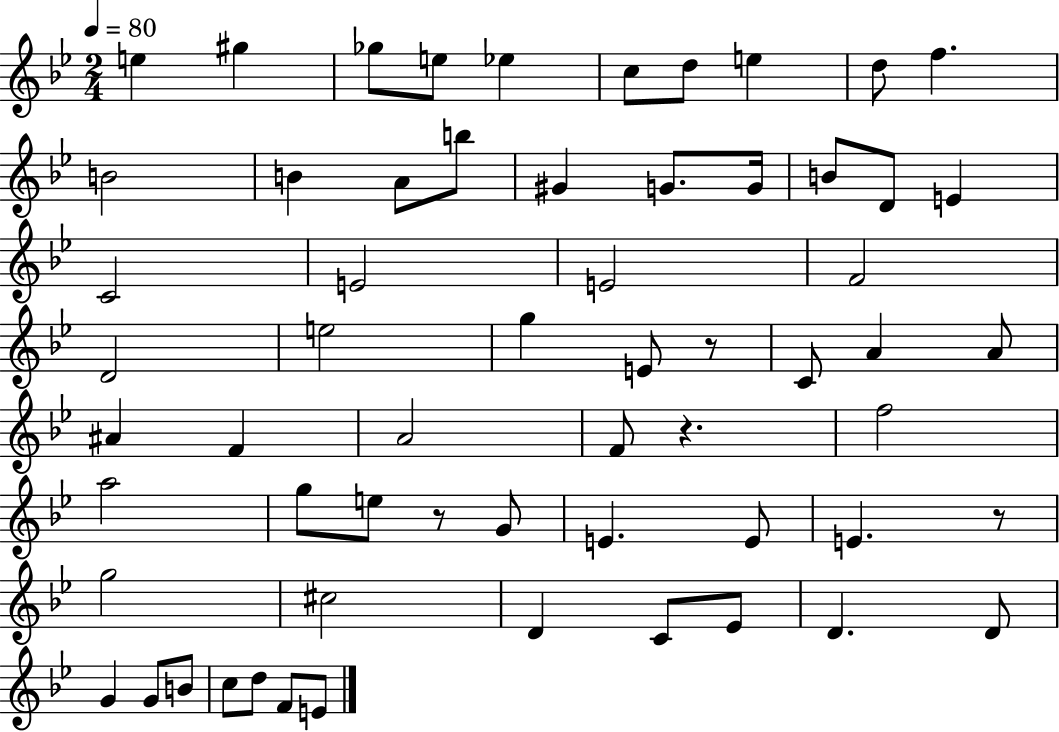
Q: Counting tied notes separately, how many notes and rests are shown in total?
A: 61